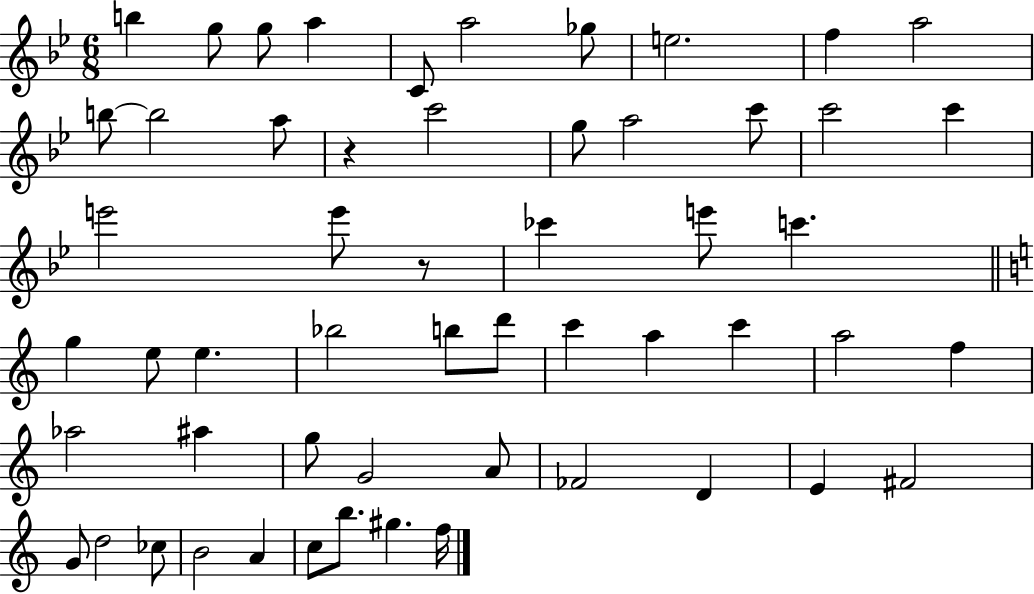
X:1
T:
M:6/8
L:1/8
K:Bb
=b2 g g a2 | C a4 _g | =e6 | f2 a4 |
=b- =b4 a | z2 c'4 | g a4 c' | c'4 c'2 |
=e'4 =e' z | _c'2 =e' =c'3 ||
K:C
g2 e e3 | _b4 =b d' | c'2 a2 c'2 | a4 f2 |
_a4 ^a2 | g G4 A | _F4 D2 | E2 ^F4 |
G d4 _c | B4 A2 | c b3/2 ^g3 f/2 |]